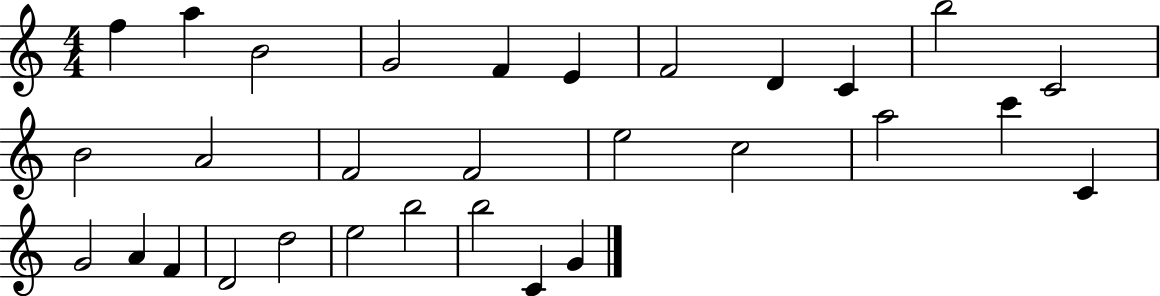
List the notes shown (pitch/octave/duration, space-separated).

F5/q A5/q B4/h G4/h F4/q E4/q F4/h D4/q C4/q B5/h C4/h B4/h A4/h F4/h F4/h E5/h C5/h A5/h C6/q C4/q G4/h A4/q F4/q D4/h D5/h E5/h B5/h B5/h C4/q G4/q